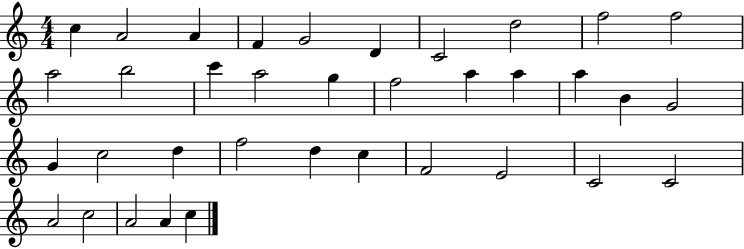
C5/q A4/h A4/q F4/q G4/h D4/q C4/h D5/h F5/h F5/h A5/h B5/h C6/q A5/h G5/q F5/h A5/q A5/q A5/q B4/q G4/h G4/q C5/h D5/q F5/h D5/q C5/q F4/h E4/h C4/h C4/h A4/h C5/h A4/h A4/q C5/q